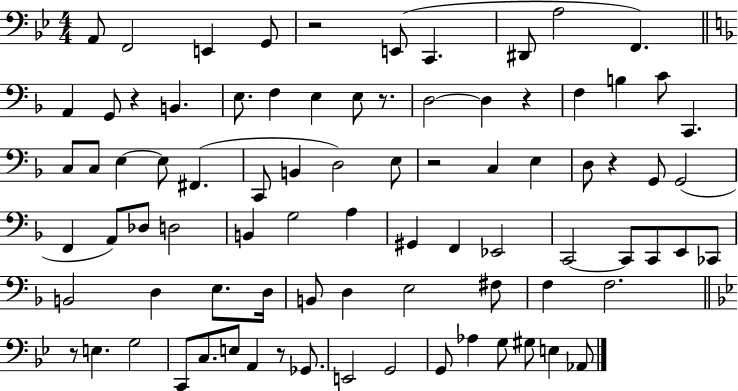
{
  \clef bass
  \numericTimeSignature
  \time 4/4
  \key bes \major
  a,8 f,2 e,4 g,8 | r2 e,8( c,4. | dis,8 a2 f,4.) | \bar "||" \break \key d \minor a,4 g,8 r4 b,4. | e8. f4 e4 e8 r8. | d2~ d4 r4 | f4 b4 c'8 c,4. | \break c8 c8 e4~ e8 fis,4.( | c,8 b,4 d2) e8 | r2 c4 e4 | d8 r4 g,8 g,2( | \break f,4 a,8) des8 d2 | b,4 g2 a4 | gis,4 f,4 ees,2 | c,2~ c,8 c,8 e,8 ces,8 | \break b,2 d4 e8. d16 | b,8 d4 e2 fis8 | f4 f2. | \bar "||" \break \key g \minor r8 e4. g2 | c,8 c8. e8 a,4 r8 ges,8. | e,2 g,2 | g,8 aes4 g8 gis8 e4 aes,8 | \break \bar "|."
}